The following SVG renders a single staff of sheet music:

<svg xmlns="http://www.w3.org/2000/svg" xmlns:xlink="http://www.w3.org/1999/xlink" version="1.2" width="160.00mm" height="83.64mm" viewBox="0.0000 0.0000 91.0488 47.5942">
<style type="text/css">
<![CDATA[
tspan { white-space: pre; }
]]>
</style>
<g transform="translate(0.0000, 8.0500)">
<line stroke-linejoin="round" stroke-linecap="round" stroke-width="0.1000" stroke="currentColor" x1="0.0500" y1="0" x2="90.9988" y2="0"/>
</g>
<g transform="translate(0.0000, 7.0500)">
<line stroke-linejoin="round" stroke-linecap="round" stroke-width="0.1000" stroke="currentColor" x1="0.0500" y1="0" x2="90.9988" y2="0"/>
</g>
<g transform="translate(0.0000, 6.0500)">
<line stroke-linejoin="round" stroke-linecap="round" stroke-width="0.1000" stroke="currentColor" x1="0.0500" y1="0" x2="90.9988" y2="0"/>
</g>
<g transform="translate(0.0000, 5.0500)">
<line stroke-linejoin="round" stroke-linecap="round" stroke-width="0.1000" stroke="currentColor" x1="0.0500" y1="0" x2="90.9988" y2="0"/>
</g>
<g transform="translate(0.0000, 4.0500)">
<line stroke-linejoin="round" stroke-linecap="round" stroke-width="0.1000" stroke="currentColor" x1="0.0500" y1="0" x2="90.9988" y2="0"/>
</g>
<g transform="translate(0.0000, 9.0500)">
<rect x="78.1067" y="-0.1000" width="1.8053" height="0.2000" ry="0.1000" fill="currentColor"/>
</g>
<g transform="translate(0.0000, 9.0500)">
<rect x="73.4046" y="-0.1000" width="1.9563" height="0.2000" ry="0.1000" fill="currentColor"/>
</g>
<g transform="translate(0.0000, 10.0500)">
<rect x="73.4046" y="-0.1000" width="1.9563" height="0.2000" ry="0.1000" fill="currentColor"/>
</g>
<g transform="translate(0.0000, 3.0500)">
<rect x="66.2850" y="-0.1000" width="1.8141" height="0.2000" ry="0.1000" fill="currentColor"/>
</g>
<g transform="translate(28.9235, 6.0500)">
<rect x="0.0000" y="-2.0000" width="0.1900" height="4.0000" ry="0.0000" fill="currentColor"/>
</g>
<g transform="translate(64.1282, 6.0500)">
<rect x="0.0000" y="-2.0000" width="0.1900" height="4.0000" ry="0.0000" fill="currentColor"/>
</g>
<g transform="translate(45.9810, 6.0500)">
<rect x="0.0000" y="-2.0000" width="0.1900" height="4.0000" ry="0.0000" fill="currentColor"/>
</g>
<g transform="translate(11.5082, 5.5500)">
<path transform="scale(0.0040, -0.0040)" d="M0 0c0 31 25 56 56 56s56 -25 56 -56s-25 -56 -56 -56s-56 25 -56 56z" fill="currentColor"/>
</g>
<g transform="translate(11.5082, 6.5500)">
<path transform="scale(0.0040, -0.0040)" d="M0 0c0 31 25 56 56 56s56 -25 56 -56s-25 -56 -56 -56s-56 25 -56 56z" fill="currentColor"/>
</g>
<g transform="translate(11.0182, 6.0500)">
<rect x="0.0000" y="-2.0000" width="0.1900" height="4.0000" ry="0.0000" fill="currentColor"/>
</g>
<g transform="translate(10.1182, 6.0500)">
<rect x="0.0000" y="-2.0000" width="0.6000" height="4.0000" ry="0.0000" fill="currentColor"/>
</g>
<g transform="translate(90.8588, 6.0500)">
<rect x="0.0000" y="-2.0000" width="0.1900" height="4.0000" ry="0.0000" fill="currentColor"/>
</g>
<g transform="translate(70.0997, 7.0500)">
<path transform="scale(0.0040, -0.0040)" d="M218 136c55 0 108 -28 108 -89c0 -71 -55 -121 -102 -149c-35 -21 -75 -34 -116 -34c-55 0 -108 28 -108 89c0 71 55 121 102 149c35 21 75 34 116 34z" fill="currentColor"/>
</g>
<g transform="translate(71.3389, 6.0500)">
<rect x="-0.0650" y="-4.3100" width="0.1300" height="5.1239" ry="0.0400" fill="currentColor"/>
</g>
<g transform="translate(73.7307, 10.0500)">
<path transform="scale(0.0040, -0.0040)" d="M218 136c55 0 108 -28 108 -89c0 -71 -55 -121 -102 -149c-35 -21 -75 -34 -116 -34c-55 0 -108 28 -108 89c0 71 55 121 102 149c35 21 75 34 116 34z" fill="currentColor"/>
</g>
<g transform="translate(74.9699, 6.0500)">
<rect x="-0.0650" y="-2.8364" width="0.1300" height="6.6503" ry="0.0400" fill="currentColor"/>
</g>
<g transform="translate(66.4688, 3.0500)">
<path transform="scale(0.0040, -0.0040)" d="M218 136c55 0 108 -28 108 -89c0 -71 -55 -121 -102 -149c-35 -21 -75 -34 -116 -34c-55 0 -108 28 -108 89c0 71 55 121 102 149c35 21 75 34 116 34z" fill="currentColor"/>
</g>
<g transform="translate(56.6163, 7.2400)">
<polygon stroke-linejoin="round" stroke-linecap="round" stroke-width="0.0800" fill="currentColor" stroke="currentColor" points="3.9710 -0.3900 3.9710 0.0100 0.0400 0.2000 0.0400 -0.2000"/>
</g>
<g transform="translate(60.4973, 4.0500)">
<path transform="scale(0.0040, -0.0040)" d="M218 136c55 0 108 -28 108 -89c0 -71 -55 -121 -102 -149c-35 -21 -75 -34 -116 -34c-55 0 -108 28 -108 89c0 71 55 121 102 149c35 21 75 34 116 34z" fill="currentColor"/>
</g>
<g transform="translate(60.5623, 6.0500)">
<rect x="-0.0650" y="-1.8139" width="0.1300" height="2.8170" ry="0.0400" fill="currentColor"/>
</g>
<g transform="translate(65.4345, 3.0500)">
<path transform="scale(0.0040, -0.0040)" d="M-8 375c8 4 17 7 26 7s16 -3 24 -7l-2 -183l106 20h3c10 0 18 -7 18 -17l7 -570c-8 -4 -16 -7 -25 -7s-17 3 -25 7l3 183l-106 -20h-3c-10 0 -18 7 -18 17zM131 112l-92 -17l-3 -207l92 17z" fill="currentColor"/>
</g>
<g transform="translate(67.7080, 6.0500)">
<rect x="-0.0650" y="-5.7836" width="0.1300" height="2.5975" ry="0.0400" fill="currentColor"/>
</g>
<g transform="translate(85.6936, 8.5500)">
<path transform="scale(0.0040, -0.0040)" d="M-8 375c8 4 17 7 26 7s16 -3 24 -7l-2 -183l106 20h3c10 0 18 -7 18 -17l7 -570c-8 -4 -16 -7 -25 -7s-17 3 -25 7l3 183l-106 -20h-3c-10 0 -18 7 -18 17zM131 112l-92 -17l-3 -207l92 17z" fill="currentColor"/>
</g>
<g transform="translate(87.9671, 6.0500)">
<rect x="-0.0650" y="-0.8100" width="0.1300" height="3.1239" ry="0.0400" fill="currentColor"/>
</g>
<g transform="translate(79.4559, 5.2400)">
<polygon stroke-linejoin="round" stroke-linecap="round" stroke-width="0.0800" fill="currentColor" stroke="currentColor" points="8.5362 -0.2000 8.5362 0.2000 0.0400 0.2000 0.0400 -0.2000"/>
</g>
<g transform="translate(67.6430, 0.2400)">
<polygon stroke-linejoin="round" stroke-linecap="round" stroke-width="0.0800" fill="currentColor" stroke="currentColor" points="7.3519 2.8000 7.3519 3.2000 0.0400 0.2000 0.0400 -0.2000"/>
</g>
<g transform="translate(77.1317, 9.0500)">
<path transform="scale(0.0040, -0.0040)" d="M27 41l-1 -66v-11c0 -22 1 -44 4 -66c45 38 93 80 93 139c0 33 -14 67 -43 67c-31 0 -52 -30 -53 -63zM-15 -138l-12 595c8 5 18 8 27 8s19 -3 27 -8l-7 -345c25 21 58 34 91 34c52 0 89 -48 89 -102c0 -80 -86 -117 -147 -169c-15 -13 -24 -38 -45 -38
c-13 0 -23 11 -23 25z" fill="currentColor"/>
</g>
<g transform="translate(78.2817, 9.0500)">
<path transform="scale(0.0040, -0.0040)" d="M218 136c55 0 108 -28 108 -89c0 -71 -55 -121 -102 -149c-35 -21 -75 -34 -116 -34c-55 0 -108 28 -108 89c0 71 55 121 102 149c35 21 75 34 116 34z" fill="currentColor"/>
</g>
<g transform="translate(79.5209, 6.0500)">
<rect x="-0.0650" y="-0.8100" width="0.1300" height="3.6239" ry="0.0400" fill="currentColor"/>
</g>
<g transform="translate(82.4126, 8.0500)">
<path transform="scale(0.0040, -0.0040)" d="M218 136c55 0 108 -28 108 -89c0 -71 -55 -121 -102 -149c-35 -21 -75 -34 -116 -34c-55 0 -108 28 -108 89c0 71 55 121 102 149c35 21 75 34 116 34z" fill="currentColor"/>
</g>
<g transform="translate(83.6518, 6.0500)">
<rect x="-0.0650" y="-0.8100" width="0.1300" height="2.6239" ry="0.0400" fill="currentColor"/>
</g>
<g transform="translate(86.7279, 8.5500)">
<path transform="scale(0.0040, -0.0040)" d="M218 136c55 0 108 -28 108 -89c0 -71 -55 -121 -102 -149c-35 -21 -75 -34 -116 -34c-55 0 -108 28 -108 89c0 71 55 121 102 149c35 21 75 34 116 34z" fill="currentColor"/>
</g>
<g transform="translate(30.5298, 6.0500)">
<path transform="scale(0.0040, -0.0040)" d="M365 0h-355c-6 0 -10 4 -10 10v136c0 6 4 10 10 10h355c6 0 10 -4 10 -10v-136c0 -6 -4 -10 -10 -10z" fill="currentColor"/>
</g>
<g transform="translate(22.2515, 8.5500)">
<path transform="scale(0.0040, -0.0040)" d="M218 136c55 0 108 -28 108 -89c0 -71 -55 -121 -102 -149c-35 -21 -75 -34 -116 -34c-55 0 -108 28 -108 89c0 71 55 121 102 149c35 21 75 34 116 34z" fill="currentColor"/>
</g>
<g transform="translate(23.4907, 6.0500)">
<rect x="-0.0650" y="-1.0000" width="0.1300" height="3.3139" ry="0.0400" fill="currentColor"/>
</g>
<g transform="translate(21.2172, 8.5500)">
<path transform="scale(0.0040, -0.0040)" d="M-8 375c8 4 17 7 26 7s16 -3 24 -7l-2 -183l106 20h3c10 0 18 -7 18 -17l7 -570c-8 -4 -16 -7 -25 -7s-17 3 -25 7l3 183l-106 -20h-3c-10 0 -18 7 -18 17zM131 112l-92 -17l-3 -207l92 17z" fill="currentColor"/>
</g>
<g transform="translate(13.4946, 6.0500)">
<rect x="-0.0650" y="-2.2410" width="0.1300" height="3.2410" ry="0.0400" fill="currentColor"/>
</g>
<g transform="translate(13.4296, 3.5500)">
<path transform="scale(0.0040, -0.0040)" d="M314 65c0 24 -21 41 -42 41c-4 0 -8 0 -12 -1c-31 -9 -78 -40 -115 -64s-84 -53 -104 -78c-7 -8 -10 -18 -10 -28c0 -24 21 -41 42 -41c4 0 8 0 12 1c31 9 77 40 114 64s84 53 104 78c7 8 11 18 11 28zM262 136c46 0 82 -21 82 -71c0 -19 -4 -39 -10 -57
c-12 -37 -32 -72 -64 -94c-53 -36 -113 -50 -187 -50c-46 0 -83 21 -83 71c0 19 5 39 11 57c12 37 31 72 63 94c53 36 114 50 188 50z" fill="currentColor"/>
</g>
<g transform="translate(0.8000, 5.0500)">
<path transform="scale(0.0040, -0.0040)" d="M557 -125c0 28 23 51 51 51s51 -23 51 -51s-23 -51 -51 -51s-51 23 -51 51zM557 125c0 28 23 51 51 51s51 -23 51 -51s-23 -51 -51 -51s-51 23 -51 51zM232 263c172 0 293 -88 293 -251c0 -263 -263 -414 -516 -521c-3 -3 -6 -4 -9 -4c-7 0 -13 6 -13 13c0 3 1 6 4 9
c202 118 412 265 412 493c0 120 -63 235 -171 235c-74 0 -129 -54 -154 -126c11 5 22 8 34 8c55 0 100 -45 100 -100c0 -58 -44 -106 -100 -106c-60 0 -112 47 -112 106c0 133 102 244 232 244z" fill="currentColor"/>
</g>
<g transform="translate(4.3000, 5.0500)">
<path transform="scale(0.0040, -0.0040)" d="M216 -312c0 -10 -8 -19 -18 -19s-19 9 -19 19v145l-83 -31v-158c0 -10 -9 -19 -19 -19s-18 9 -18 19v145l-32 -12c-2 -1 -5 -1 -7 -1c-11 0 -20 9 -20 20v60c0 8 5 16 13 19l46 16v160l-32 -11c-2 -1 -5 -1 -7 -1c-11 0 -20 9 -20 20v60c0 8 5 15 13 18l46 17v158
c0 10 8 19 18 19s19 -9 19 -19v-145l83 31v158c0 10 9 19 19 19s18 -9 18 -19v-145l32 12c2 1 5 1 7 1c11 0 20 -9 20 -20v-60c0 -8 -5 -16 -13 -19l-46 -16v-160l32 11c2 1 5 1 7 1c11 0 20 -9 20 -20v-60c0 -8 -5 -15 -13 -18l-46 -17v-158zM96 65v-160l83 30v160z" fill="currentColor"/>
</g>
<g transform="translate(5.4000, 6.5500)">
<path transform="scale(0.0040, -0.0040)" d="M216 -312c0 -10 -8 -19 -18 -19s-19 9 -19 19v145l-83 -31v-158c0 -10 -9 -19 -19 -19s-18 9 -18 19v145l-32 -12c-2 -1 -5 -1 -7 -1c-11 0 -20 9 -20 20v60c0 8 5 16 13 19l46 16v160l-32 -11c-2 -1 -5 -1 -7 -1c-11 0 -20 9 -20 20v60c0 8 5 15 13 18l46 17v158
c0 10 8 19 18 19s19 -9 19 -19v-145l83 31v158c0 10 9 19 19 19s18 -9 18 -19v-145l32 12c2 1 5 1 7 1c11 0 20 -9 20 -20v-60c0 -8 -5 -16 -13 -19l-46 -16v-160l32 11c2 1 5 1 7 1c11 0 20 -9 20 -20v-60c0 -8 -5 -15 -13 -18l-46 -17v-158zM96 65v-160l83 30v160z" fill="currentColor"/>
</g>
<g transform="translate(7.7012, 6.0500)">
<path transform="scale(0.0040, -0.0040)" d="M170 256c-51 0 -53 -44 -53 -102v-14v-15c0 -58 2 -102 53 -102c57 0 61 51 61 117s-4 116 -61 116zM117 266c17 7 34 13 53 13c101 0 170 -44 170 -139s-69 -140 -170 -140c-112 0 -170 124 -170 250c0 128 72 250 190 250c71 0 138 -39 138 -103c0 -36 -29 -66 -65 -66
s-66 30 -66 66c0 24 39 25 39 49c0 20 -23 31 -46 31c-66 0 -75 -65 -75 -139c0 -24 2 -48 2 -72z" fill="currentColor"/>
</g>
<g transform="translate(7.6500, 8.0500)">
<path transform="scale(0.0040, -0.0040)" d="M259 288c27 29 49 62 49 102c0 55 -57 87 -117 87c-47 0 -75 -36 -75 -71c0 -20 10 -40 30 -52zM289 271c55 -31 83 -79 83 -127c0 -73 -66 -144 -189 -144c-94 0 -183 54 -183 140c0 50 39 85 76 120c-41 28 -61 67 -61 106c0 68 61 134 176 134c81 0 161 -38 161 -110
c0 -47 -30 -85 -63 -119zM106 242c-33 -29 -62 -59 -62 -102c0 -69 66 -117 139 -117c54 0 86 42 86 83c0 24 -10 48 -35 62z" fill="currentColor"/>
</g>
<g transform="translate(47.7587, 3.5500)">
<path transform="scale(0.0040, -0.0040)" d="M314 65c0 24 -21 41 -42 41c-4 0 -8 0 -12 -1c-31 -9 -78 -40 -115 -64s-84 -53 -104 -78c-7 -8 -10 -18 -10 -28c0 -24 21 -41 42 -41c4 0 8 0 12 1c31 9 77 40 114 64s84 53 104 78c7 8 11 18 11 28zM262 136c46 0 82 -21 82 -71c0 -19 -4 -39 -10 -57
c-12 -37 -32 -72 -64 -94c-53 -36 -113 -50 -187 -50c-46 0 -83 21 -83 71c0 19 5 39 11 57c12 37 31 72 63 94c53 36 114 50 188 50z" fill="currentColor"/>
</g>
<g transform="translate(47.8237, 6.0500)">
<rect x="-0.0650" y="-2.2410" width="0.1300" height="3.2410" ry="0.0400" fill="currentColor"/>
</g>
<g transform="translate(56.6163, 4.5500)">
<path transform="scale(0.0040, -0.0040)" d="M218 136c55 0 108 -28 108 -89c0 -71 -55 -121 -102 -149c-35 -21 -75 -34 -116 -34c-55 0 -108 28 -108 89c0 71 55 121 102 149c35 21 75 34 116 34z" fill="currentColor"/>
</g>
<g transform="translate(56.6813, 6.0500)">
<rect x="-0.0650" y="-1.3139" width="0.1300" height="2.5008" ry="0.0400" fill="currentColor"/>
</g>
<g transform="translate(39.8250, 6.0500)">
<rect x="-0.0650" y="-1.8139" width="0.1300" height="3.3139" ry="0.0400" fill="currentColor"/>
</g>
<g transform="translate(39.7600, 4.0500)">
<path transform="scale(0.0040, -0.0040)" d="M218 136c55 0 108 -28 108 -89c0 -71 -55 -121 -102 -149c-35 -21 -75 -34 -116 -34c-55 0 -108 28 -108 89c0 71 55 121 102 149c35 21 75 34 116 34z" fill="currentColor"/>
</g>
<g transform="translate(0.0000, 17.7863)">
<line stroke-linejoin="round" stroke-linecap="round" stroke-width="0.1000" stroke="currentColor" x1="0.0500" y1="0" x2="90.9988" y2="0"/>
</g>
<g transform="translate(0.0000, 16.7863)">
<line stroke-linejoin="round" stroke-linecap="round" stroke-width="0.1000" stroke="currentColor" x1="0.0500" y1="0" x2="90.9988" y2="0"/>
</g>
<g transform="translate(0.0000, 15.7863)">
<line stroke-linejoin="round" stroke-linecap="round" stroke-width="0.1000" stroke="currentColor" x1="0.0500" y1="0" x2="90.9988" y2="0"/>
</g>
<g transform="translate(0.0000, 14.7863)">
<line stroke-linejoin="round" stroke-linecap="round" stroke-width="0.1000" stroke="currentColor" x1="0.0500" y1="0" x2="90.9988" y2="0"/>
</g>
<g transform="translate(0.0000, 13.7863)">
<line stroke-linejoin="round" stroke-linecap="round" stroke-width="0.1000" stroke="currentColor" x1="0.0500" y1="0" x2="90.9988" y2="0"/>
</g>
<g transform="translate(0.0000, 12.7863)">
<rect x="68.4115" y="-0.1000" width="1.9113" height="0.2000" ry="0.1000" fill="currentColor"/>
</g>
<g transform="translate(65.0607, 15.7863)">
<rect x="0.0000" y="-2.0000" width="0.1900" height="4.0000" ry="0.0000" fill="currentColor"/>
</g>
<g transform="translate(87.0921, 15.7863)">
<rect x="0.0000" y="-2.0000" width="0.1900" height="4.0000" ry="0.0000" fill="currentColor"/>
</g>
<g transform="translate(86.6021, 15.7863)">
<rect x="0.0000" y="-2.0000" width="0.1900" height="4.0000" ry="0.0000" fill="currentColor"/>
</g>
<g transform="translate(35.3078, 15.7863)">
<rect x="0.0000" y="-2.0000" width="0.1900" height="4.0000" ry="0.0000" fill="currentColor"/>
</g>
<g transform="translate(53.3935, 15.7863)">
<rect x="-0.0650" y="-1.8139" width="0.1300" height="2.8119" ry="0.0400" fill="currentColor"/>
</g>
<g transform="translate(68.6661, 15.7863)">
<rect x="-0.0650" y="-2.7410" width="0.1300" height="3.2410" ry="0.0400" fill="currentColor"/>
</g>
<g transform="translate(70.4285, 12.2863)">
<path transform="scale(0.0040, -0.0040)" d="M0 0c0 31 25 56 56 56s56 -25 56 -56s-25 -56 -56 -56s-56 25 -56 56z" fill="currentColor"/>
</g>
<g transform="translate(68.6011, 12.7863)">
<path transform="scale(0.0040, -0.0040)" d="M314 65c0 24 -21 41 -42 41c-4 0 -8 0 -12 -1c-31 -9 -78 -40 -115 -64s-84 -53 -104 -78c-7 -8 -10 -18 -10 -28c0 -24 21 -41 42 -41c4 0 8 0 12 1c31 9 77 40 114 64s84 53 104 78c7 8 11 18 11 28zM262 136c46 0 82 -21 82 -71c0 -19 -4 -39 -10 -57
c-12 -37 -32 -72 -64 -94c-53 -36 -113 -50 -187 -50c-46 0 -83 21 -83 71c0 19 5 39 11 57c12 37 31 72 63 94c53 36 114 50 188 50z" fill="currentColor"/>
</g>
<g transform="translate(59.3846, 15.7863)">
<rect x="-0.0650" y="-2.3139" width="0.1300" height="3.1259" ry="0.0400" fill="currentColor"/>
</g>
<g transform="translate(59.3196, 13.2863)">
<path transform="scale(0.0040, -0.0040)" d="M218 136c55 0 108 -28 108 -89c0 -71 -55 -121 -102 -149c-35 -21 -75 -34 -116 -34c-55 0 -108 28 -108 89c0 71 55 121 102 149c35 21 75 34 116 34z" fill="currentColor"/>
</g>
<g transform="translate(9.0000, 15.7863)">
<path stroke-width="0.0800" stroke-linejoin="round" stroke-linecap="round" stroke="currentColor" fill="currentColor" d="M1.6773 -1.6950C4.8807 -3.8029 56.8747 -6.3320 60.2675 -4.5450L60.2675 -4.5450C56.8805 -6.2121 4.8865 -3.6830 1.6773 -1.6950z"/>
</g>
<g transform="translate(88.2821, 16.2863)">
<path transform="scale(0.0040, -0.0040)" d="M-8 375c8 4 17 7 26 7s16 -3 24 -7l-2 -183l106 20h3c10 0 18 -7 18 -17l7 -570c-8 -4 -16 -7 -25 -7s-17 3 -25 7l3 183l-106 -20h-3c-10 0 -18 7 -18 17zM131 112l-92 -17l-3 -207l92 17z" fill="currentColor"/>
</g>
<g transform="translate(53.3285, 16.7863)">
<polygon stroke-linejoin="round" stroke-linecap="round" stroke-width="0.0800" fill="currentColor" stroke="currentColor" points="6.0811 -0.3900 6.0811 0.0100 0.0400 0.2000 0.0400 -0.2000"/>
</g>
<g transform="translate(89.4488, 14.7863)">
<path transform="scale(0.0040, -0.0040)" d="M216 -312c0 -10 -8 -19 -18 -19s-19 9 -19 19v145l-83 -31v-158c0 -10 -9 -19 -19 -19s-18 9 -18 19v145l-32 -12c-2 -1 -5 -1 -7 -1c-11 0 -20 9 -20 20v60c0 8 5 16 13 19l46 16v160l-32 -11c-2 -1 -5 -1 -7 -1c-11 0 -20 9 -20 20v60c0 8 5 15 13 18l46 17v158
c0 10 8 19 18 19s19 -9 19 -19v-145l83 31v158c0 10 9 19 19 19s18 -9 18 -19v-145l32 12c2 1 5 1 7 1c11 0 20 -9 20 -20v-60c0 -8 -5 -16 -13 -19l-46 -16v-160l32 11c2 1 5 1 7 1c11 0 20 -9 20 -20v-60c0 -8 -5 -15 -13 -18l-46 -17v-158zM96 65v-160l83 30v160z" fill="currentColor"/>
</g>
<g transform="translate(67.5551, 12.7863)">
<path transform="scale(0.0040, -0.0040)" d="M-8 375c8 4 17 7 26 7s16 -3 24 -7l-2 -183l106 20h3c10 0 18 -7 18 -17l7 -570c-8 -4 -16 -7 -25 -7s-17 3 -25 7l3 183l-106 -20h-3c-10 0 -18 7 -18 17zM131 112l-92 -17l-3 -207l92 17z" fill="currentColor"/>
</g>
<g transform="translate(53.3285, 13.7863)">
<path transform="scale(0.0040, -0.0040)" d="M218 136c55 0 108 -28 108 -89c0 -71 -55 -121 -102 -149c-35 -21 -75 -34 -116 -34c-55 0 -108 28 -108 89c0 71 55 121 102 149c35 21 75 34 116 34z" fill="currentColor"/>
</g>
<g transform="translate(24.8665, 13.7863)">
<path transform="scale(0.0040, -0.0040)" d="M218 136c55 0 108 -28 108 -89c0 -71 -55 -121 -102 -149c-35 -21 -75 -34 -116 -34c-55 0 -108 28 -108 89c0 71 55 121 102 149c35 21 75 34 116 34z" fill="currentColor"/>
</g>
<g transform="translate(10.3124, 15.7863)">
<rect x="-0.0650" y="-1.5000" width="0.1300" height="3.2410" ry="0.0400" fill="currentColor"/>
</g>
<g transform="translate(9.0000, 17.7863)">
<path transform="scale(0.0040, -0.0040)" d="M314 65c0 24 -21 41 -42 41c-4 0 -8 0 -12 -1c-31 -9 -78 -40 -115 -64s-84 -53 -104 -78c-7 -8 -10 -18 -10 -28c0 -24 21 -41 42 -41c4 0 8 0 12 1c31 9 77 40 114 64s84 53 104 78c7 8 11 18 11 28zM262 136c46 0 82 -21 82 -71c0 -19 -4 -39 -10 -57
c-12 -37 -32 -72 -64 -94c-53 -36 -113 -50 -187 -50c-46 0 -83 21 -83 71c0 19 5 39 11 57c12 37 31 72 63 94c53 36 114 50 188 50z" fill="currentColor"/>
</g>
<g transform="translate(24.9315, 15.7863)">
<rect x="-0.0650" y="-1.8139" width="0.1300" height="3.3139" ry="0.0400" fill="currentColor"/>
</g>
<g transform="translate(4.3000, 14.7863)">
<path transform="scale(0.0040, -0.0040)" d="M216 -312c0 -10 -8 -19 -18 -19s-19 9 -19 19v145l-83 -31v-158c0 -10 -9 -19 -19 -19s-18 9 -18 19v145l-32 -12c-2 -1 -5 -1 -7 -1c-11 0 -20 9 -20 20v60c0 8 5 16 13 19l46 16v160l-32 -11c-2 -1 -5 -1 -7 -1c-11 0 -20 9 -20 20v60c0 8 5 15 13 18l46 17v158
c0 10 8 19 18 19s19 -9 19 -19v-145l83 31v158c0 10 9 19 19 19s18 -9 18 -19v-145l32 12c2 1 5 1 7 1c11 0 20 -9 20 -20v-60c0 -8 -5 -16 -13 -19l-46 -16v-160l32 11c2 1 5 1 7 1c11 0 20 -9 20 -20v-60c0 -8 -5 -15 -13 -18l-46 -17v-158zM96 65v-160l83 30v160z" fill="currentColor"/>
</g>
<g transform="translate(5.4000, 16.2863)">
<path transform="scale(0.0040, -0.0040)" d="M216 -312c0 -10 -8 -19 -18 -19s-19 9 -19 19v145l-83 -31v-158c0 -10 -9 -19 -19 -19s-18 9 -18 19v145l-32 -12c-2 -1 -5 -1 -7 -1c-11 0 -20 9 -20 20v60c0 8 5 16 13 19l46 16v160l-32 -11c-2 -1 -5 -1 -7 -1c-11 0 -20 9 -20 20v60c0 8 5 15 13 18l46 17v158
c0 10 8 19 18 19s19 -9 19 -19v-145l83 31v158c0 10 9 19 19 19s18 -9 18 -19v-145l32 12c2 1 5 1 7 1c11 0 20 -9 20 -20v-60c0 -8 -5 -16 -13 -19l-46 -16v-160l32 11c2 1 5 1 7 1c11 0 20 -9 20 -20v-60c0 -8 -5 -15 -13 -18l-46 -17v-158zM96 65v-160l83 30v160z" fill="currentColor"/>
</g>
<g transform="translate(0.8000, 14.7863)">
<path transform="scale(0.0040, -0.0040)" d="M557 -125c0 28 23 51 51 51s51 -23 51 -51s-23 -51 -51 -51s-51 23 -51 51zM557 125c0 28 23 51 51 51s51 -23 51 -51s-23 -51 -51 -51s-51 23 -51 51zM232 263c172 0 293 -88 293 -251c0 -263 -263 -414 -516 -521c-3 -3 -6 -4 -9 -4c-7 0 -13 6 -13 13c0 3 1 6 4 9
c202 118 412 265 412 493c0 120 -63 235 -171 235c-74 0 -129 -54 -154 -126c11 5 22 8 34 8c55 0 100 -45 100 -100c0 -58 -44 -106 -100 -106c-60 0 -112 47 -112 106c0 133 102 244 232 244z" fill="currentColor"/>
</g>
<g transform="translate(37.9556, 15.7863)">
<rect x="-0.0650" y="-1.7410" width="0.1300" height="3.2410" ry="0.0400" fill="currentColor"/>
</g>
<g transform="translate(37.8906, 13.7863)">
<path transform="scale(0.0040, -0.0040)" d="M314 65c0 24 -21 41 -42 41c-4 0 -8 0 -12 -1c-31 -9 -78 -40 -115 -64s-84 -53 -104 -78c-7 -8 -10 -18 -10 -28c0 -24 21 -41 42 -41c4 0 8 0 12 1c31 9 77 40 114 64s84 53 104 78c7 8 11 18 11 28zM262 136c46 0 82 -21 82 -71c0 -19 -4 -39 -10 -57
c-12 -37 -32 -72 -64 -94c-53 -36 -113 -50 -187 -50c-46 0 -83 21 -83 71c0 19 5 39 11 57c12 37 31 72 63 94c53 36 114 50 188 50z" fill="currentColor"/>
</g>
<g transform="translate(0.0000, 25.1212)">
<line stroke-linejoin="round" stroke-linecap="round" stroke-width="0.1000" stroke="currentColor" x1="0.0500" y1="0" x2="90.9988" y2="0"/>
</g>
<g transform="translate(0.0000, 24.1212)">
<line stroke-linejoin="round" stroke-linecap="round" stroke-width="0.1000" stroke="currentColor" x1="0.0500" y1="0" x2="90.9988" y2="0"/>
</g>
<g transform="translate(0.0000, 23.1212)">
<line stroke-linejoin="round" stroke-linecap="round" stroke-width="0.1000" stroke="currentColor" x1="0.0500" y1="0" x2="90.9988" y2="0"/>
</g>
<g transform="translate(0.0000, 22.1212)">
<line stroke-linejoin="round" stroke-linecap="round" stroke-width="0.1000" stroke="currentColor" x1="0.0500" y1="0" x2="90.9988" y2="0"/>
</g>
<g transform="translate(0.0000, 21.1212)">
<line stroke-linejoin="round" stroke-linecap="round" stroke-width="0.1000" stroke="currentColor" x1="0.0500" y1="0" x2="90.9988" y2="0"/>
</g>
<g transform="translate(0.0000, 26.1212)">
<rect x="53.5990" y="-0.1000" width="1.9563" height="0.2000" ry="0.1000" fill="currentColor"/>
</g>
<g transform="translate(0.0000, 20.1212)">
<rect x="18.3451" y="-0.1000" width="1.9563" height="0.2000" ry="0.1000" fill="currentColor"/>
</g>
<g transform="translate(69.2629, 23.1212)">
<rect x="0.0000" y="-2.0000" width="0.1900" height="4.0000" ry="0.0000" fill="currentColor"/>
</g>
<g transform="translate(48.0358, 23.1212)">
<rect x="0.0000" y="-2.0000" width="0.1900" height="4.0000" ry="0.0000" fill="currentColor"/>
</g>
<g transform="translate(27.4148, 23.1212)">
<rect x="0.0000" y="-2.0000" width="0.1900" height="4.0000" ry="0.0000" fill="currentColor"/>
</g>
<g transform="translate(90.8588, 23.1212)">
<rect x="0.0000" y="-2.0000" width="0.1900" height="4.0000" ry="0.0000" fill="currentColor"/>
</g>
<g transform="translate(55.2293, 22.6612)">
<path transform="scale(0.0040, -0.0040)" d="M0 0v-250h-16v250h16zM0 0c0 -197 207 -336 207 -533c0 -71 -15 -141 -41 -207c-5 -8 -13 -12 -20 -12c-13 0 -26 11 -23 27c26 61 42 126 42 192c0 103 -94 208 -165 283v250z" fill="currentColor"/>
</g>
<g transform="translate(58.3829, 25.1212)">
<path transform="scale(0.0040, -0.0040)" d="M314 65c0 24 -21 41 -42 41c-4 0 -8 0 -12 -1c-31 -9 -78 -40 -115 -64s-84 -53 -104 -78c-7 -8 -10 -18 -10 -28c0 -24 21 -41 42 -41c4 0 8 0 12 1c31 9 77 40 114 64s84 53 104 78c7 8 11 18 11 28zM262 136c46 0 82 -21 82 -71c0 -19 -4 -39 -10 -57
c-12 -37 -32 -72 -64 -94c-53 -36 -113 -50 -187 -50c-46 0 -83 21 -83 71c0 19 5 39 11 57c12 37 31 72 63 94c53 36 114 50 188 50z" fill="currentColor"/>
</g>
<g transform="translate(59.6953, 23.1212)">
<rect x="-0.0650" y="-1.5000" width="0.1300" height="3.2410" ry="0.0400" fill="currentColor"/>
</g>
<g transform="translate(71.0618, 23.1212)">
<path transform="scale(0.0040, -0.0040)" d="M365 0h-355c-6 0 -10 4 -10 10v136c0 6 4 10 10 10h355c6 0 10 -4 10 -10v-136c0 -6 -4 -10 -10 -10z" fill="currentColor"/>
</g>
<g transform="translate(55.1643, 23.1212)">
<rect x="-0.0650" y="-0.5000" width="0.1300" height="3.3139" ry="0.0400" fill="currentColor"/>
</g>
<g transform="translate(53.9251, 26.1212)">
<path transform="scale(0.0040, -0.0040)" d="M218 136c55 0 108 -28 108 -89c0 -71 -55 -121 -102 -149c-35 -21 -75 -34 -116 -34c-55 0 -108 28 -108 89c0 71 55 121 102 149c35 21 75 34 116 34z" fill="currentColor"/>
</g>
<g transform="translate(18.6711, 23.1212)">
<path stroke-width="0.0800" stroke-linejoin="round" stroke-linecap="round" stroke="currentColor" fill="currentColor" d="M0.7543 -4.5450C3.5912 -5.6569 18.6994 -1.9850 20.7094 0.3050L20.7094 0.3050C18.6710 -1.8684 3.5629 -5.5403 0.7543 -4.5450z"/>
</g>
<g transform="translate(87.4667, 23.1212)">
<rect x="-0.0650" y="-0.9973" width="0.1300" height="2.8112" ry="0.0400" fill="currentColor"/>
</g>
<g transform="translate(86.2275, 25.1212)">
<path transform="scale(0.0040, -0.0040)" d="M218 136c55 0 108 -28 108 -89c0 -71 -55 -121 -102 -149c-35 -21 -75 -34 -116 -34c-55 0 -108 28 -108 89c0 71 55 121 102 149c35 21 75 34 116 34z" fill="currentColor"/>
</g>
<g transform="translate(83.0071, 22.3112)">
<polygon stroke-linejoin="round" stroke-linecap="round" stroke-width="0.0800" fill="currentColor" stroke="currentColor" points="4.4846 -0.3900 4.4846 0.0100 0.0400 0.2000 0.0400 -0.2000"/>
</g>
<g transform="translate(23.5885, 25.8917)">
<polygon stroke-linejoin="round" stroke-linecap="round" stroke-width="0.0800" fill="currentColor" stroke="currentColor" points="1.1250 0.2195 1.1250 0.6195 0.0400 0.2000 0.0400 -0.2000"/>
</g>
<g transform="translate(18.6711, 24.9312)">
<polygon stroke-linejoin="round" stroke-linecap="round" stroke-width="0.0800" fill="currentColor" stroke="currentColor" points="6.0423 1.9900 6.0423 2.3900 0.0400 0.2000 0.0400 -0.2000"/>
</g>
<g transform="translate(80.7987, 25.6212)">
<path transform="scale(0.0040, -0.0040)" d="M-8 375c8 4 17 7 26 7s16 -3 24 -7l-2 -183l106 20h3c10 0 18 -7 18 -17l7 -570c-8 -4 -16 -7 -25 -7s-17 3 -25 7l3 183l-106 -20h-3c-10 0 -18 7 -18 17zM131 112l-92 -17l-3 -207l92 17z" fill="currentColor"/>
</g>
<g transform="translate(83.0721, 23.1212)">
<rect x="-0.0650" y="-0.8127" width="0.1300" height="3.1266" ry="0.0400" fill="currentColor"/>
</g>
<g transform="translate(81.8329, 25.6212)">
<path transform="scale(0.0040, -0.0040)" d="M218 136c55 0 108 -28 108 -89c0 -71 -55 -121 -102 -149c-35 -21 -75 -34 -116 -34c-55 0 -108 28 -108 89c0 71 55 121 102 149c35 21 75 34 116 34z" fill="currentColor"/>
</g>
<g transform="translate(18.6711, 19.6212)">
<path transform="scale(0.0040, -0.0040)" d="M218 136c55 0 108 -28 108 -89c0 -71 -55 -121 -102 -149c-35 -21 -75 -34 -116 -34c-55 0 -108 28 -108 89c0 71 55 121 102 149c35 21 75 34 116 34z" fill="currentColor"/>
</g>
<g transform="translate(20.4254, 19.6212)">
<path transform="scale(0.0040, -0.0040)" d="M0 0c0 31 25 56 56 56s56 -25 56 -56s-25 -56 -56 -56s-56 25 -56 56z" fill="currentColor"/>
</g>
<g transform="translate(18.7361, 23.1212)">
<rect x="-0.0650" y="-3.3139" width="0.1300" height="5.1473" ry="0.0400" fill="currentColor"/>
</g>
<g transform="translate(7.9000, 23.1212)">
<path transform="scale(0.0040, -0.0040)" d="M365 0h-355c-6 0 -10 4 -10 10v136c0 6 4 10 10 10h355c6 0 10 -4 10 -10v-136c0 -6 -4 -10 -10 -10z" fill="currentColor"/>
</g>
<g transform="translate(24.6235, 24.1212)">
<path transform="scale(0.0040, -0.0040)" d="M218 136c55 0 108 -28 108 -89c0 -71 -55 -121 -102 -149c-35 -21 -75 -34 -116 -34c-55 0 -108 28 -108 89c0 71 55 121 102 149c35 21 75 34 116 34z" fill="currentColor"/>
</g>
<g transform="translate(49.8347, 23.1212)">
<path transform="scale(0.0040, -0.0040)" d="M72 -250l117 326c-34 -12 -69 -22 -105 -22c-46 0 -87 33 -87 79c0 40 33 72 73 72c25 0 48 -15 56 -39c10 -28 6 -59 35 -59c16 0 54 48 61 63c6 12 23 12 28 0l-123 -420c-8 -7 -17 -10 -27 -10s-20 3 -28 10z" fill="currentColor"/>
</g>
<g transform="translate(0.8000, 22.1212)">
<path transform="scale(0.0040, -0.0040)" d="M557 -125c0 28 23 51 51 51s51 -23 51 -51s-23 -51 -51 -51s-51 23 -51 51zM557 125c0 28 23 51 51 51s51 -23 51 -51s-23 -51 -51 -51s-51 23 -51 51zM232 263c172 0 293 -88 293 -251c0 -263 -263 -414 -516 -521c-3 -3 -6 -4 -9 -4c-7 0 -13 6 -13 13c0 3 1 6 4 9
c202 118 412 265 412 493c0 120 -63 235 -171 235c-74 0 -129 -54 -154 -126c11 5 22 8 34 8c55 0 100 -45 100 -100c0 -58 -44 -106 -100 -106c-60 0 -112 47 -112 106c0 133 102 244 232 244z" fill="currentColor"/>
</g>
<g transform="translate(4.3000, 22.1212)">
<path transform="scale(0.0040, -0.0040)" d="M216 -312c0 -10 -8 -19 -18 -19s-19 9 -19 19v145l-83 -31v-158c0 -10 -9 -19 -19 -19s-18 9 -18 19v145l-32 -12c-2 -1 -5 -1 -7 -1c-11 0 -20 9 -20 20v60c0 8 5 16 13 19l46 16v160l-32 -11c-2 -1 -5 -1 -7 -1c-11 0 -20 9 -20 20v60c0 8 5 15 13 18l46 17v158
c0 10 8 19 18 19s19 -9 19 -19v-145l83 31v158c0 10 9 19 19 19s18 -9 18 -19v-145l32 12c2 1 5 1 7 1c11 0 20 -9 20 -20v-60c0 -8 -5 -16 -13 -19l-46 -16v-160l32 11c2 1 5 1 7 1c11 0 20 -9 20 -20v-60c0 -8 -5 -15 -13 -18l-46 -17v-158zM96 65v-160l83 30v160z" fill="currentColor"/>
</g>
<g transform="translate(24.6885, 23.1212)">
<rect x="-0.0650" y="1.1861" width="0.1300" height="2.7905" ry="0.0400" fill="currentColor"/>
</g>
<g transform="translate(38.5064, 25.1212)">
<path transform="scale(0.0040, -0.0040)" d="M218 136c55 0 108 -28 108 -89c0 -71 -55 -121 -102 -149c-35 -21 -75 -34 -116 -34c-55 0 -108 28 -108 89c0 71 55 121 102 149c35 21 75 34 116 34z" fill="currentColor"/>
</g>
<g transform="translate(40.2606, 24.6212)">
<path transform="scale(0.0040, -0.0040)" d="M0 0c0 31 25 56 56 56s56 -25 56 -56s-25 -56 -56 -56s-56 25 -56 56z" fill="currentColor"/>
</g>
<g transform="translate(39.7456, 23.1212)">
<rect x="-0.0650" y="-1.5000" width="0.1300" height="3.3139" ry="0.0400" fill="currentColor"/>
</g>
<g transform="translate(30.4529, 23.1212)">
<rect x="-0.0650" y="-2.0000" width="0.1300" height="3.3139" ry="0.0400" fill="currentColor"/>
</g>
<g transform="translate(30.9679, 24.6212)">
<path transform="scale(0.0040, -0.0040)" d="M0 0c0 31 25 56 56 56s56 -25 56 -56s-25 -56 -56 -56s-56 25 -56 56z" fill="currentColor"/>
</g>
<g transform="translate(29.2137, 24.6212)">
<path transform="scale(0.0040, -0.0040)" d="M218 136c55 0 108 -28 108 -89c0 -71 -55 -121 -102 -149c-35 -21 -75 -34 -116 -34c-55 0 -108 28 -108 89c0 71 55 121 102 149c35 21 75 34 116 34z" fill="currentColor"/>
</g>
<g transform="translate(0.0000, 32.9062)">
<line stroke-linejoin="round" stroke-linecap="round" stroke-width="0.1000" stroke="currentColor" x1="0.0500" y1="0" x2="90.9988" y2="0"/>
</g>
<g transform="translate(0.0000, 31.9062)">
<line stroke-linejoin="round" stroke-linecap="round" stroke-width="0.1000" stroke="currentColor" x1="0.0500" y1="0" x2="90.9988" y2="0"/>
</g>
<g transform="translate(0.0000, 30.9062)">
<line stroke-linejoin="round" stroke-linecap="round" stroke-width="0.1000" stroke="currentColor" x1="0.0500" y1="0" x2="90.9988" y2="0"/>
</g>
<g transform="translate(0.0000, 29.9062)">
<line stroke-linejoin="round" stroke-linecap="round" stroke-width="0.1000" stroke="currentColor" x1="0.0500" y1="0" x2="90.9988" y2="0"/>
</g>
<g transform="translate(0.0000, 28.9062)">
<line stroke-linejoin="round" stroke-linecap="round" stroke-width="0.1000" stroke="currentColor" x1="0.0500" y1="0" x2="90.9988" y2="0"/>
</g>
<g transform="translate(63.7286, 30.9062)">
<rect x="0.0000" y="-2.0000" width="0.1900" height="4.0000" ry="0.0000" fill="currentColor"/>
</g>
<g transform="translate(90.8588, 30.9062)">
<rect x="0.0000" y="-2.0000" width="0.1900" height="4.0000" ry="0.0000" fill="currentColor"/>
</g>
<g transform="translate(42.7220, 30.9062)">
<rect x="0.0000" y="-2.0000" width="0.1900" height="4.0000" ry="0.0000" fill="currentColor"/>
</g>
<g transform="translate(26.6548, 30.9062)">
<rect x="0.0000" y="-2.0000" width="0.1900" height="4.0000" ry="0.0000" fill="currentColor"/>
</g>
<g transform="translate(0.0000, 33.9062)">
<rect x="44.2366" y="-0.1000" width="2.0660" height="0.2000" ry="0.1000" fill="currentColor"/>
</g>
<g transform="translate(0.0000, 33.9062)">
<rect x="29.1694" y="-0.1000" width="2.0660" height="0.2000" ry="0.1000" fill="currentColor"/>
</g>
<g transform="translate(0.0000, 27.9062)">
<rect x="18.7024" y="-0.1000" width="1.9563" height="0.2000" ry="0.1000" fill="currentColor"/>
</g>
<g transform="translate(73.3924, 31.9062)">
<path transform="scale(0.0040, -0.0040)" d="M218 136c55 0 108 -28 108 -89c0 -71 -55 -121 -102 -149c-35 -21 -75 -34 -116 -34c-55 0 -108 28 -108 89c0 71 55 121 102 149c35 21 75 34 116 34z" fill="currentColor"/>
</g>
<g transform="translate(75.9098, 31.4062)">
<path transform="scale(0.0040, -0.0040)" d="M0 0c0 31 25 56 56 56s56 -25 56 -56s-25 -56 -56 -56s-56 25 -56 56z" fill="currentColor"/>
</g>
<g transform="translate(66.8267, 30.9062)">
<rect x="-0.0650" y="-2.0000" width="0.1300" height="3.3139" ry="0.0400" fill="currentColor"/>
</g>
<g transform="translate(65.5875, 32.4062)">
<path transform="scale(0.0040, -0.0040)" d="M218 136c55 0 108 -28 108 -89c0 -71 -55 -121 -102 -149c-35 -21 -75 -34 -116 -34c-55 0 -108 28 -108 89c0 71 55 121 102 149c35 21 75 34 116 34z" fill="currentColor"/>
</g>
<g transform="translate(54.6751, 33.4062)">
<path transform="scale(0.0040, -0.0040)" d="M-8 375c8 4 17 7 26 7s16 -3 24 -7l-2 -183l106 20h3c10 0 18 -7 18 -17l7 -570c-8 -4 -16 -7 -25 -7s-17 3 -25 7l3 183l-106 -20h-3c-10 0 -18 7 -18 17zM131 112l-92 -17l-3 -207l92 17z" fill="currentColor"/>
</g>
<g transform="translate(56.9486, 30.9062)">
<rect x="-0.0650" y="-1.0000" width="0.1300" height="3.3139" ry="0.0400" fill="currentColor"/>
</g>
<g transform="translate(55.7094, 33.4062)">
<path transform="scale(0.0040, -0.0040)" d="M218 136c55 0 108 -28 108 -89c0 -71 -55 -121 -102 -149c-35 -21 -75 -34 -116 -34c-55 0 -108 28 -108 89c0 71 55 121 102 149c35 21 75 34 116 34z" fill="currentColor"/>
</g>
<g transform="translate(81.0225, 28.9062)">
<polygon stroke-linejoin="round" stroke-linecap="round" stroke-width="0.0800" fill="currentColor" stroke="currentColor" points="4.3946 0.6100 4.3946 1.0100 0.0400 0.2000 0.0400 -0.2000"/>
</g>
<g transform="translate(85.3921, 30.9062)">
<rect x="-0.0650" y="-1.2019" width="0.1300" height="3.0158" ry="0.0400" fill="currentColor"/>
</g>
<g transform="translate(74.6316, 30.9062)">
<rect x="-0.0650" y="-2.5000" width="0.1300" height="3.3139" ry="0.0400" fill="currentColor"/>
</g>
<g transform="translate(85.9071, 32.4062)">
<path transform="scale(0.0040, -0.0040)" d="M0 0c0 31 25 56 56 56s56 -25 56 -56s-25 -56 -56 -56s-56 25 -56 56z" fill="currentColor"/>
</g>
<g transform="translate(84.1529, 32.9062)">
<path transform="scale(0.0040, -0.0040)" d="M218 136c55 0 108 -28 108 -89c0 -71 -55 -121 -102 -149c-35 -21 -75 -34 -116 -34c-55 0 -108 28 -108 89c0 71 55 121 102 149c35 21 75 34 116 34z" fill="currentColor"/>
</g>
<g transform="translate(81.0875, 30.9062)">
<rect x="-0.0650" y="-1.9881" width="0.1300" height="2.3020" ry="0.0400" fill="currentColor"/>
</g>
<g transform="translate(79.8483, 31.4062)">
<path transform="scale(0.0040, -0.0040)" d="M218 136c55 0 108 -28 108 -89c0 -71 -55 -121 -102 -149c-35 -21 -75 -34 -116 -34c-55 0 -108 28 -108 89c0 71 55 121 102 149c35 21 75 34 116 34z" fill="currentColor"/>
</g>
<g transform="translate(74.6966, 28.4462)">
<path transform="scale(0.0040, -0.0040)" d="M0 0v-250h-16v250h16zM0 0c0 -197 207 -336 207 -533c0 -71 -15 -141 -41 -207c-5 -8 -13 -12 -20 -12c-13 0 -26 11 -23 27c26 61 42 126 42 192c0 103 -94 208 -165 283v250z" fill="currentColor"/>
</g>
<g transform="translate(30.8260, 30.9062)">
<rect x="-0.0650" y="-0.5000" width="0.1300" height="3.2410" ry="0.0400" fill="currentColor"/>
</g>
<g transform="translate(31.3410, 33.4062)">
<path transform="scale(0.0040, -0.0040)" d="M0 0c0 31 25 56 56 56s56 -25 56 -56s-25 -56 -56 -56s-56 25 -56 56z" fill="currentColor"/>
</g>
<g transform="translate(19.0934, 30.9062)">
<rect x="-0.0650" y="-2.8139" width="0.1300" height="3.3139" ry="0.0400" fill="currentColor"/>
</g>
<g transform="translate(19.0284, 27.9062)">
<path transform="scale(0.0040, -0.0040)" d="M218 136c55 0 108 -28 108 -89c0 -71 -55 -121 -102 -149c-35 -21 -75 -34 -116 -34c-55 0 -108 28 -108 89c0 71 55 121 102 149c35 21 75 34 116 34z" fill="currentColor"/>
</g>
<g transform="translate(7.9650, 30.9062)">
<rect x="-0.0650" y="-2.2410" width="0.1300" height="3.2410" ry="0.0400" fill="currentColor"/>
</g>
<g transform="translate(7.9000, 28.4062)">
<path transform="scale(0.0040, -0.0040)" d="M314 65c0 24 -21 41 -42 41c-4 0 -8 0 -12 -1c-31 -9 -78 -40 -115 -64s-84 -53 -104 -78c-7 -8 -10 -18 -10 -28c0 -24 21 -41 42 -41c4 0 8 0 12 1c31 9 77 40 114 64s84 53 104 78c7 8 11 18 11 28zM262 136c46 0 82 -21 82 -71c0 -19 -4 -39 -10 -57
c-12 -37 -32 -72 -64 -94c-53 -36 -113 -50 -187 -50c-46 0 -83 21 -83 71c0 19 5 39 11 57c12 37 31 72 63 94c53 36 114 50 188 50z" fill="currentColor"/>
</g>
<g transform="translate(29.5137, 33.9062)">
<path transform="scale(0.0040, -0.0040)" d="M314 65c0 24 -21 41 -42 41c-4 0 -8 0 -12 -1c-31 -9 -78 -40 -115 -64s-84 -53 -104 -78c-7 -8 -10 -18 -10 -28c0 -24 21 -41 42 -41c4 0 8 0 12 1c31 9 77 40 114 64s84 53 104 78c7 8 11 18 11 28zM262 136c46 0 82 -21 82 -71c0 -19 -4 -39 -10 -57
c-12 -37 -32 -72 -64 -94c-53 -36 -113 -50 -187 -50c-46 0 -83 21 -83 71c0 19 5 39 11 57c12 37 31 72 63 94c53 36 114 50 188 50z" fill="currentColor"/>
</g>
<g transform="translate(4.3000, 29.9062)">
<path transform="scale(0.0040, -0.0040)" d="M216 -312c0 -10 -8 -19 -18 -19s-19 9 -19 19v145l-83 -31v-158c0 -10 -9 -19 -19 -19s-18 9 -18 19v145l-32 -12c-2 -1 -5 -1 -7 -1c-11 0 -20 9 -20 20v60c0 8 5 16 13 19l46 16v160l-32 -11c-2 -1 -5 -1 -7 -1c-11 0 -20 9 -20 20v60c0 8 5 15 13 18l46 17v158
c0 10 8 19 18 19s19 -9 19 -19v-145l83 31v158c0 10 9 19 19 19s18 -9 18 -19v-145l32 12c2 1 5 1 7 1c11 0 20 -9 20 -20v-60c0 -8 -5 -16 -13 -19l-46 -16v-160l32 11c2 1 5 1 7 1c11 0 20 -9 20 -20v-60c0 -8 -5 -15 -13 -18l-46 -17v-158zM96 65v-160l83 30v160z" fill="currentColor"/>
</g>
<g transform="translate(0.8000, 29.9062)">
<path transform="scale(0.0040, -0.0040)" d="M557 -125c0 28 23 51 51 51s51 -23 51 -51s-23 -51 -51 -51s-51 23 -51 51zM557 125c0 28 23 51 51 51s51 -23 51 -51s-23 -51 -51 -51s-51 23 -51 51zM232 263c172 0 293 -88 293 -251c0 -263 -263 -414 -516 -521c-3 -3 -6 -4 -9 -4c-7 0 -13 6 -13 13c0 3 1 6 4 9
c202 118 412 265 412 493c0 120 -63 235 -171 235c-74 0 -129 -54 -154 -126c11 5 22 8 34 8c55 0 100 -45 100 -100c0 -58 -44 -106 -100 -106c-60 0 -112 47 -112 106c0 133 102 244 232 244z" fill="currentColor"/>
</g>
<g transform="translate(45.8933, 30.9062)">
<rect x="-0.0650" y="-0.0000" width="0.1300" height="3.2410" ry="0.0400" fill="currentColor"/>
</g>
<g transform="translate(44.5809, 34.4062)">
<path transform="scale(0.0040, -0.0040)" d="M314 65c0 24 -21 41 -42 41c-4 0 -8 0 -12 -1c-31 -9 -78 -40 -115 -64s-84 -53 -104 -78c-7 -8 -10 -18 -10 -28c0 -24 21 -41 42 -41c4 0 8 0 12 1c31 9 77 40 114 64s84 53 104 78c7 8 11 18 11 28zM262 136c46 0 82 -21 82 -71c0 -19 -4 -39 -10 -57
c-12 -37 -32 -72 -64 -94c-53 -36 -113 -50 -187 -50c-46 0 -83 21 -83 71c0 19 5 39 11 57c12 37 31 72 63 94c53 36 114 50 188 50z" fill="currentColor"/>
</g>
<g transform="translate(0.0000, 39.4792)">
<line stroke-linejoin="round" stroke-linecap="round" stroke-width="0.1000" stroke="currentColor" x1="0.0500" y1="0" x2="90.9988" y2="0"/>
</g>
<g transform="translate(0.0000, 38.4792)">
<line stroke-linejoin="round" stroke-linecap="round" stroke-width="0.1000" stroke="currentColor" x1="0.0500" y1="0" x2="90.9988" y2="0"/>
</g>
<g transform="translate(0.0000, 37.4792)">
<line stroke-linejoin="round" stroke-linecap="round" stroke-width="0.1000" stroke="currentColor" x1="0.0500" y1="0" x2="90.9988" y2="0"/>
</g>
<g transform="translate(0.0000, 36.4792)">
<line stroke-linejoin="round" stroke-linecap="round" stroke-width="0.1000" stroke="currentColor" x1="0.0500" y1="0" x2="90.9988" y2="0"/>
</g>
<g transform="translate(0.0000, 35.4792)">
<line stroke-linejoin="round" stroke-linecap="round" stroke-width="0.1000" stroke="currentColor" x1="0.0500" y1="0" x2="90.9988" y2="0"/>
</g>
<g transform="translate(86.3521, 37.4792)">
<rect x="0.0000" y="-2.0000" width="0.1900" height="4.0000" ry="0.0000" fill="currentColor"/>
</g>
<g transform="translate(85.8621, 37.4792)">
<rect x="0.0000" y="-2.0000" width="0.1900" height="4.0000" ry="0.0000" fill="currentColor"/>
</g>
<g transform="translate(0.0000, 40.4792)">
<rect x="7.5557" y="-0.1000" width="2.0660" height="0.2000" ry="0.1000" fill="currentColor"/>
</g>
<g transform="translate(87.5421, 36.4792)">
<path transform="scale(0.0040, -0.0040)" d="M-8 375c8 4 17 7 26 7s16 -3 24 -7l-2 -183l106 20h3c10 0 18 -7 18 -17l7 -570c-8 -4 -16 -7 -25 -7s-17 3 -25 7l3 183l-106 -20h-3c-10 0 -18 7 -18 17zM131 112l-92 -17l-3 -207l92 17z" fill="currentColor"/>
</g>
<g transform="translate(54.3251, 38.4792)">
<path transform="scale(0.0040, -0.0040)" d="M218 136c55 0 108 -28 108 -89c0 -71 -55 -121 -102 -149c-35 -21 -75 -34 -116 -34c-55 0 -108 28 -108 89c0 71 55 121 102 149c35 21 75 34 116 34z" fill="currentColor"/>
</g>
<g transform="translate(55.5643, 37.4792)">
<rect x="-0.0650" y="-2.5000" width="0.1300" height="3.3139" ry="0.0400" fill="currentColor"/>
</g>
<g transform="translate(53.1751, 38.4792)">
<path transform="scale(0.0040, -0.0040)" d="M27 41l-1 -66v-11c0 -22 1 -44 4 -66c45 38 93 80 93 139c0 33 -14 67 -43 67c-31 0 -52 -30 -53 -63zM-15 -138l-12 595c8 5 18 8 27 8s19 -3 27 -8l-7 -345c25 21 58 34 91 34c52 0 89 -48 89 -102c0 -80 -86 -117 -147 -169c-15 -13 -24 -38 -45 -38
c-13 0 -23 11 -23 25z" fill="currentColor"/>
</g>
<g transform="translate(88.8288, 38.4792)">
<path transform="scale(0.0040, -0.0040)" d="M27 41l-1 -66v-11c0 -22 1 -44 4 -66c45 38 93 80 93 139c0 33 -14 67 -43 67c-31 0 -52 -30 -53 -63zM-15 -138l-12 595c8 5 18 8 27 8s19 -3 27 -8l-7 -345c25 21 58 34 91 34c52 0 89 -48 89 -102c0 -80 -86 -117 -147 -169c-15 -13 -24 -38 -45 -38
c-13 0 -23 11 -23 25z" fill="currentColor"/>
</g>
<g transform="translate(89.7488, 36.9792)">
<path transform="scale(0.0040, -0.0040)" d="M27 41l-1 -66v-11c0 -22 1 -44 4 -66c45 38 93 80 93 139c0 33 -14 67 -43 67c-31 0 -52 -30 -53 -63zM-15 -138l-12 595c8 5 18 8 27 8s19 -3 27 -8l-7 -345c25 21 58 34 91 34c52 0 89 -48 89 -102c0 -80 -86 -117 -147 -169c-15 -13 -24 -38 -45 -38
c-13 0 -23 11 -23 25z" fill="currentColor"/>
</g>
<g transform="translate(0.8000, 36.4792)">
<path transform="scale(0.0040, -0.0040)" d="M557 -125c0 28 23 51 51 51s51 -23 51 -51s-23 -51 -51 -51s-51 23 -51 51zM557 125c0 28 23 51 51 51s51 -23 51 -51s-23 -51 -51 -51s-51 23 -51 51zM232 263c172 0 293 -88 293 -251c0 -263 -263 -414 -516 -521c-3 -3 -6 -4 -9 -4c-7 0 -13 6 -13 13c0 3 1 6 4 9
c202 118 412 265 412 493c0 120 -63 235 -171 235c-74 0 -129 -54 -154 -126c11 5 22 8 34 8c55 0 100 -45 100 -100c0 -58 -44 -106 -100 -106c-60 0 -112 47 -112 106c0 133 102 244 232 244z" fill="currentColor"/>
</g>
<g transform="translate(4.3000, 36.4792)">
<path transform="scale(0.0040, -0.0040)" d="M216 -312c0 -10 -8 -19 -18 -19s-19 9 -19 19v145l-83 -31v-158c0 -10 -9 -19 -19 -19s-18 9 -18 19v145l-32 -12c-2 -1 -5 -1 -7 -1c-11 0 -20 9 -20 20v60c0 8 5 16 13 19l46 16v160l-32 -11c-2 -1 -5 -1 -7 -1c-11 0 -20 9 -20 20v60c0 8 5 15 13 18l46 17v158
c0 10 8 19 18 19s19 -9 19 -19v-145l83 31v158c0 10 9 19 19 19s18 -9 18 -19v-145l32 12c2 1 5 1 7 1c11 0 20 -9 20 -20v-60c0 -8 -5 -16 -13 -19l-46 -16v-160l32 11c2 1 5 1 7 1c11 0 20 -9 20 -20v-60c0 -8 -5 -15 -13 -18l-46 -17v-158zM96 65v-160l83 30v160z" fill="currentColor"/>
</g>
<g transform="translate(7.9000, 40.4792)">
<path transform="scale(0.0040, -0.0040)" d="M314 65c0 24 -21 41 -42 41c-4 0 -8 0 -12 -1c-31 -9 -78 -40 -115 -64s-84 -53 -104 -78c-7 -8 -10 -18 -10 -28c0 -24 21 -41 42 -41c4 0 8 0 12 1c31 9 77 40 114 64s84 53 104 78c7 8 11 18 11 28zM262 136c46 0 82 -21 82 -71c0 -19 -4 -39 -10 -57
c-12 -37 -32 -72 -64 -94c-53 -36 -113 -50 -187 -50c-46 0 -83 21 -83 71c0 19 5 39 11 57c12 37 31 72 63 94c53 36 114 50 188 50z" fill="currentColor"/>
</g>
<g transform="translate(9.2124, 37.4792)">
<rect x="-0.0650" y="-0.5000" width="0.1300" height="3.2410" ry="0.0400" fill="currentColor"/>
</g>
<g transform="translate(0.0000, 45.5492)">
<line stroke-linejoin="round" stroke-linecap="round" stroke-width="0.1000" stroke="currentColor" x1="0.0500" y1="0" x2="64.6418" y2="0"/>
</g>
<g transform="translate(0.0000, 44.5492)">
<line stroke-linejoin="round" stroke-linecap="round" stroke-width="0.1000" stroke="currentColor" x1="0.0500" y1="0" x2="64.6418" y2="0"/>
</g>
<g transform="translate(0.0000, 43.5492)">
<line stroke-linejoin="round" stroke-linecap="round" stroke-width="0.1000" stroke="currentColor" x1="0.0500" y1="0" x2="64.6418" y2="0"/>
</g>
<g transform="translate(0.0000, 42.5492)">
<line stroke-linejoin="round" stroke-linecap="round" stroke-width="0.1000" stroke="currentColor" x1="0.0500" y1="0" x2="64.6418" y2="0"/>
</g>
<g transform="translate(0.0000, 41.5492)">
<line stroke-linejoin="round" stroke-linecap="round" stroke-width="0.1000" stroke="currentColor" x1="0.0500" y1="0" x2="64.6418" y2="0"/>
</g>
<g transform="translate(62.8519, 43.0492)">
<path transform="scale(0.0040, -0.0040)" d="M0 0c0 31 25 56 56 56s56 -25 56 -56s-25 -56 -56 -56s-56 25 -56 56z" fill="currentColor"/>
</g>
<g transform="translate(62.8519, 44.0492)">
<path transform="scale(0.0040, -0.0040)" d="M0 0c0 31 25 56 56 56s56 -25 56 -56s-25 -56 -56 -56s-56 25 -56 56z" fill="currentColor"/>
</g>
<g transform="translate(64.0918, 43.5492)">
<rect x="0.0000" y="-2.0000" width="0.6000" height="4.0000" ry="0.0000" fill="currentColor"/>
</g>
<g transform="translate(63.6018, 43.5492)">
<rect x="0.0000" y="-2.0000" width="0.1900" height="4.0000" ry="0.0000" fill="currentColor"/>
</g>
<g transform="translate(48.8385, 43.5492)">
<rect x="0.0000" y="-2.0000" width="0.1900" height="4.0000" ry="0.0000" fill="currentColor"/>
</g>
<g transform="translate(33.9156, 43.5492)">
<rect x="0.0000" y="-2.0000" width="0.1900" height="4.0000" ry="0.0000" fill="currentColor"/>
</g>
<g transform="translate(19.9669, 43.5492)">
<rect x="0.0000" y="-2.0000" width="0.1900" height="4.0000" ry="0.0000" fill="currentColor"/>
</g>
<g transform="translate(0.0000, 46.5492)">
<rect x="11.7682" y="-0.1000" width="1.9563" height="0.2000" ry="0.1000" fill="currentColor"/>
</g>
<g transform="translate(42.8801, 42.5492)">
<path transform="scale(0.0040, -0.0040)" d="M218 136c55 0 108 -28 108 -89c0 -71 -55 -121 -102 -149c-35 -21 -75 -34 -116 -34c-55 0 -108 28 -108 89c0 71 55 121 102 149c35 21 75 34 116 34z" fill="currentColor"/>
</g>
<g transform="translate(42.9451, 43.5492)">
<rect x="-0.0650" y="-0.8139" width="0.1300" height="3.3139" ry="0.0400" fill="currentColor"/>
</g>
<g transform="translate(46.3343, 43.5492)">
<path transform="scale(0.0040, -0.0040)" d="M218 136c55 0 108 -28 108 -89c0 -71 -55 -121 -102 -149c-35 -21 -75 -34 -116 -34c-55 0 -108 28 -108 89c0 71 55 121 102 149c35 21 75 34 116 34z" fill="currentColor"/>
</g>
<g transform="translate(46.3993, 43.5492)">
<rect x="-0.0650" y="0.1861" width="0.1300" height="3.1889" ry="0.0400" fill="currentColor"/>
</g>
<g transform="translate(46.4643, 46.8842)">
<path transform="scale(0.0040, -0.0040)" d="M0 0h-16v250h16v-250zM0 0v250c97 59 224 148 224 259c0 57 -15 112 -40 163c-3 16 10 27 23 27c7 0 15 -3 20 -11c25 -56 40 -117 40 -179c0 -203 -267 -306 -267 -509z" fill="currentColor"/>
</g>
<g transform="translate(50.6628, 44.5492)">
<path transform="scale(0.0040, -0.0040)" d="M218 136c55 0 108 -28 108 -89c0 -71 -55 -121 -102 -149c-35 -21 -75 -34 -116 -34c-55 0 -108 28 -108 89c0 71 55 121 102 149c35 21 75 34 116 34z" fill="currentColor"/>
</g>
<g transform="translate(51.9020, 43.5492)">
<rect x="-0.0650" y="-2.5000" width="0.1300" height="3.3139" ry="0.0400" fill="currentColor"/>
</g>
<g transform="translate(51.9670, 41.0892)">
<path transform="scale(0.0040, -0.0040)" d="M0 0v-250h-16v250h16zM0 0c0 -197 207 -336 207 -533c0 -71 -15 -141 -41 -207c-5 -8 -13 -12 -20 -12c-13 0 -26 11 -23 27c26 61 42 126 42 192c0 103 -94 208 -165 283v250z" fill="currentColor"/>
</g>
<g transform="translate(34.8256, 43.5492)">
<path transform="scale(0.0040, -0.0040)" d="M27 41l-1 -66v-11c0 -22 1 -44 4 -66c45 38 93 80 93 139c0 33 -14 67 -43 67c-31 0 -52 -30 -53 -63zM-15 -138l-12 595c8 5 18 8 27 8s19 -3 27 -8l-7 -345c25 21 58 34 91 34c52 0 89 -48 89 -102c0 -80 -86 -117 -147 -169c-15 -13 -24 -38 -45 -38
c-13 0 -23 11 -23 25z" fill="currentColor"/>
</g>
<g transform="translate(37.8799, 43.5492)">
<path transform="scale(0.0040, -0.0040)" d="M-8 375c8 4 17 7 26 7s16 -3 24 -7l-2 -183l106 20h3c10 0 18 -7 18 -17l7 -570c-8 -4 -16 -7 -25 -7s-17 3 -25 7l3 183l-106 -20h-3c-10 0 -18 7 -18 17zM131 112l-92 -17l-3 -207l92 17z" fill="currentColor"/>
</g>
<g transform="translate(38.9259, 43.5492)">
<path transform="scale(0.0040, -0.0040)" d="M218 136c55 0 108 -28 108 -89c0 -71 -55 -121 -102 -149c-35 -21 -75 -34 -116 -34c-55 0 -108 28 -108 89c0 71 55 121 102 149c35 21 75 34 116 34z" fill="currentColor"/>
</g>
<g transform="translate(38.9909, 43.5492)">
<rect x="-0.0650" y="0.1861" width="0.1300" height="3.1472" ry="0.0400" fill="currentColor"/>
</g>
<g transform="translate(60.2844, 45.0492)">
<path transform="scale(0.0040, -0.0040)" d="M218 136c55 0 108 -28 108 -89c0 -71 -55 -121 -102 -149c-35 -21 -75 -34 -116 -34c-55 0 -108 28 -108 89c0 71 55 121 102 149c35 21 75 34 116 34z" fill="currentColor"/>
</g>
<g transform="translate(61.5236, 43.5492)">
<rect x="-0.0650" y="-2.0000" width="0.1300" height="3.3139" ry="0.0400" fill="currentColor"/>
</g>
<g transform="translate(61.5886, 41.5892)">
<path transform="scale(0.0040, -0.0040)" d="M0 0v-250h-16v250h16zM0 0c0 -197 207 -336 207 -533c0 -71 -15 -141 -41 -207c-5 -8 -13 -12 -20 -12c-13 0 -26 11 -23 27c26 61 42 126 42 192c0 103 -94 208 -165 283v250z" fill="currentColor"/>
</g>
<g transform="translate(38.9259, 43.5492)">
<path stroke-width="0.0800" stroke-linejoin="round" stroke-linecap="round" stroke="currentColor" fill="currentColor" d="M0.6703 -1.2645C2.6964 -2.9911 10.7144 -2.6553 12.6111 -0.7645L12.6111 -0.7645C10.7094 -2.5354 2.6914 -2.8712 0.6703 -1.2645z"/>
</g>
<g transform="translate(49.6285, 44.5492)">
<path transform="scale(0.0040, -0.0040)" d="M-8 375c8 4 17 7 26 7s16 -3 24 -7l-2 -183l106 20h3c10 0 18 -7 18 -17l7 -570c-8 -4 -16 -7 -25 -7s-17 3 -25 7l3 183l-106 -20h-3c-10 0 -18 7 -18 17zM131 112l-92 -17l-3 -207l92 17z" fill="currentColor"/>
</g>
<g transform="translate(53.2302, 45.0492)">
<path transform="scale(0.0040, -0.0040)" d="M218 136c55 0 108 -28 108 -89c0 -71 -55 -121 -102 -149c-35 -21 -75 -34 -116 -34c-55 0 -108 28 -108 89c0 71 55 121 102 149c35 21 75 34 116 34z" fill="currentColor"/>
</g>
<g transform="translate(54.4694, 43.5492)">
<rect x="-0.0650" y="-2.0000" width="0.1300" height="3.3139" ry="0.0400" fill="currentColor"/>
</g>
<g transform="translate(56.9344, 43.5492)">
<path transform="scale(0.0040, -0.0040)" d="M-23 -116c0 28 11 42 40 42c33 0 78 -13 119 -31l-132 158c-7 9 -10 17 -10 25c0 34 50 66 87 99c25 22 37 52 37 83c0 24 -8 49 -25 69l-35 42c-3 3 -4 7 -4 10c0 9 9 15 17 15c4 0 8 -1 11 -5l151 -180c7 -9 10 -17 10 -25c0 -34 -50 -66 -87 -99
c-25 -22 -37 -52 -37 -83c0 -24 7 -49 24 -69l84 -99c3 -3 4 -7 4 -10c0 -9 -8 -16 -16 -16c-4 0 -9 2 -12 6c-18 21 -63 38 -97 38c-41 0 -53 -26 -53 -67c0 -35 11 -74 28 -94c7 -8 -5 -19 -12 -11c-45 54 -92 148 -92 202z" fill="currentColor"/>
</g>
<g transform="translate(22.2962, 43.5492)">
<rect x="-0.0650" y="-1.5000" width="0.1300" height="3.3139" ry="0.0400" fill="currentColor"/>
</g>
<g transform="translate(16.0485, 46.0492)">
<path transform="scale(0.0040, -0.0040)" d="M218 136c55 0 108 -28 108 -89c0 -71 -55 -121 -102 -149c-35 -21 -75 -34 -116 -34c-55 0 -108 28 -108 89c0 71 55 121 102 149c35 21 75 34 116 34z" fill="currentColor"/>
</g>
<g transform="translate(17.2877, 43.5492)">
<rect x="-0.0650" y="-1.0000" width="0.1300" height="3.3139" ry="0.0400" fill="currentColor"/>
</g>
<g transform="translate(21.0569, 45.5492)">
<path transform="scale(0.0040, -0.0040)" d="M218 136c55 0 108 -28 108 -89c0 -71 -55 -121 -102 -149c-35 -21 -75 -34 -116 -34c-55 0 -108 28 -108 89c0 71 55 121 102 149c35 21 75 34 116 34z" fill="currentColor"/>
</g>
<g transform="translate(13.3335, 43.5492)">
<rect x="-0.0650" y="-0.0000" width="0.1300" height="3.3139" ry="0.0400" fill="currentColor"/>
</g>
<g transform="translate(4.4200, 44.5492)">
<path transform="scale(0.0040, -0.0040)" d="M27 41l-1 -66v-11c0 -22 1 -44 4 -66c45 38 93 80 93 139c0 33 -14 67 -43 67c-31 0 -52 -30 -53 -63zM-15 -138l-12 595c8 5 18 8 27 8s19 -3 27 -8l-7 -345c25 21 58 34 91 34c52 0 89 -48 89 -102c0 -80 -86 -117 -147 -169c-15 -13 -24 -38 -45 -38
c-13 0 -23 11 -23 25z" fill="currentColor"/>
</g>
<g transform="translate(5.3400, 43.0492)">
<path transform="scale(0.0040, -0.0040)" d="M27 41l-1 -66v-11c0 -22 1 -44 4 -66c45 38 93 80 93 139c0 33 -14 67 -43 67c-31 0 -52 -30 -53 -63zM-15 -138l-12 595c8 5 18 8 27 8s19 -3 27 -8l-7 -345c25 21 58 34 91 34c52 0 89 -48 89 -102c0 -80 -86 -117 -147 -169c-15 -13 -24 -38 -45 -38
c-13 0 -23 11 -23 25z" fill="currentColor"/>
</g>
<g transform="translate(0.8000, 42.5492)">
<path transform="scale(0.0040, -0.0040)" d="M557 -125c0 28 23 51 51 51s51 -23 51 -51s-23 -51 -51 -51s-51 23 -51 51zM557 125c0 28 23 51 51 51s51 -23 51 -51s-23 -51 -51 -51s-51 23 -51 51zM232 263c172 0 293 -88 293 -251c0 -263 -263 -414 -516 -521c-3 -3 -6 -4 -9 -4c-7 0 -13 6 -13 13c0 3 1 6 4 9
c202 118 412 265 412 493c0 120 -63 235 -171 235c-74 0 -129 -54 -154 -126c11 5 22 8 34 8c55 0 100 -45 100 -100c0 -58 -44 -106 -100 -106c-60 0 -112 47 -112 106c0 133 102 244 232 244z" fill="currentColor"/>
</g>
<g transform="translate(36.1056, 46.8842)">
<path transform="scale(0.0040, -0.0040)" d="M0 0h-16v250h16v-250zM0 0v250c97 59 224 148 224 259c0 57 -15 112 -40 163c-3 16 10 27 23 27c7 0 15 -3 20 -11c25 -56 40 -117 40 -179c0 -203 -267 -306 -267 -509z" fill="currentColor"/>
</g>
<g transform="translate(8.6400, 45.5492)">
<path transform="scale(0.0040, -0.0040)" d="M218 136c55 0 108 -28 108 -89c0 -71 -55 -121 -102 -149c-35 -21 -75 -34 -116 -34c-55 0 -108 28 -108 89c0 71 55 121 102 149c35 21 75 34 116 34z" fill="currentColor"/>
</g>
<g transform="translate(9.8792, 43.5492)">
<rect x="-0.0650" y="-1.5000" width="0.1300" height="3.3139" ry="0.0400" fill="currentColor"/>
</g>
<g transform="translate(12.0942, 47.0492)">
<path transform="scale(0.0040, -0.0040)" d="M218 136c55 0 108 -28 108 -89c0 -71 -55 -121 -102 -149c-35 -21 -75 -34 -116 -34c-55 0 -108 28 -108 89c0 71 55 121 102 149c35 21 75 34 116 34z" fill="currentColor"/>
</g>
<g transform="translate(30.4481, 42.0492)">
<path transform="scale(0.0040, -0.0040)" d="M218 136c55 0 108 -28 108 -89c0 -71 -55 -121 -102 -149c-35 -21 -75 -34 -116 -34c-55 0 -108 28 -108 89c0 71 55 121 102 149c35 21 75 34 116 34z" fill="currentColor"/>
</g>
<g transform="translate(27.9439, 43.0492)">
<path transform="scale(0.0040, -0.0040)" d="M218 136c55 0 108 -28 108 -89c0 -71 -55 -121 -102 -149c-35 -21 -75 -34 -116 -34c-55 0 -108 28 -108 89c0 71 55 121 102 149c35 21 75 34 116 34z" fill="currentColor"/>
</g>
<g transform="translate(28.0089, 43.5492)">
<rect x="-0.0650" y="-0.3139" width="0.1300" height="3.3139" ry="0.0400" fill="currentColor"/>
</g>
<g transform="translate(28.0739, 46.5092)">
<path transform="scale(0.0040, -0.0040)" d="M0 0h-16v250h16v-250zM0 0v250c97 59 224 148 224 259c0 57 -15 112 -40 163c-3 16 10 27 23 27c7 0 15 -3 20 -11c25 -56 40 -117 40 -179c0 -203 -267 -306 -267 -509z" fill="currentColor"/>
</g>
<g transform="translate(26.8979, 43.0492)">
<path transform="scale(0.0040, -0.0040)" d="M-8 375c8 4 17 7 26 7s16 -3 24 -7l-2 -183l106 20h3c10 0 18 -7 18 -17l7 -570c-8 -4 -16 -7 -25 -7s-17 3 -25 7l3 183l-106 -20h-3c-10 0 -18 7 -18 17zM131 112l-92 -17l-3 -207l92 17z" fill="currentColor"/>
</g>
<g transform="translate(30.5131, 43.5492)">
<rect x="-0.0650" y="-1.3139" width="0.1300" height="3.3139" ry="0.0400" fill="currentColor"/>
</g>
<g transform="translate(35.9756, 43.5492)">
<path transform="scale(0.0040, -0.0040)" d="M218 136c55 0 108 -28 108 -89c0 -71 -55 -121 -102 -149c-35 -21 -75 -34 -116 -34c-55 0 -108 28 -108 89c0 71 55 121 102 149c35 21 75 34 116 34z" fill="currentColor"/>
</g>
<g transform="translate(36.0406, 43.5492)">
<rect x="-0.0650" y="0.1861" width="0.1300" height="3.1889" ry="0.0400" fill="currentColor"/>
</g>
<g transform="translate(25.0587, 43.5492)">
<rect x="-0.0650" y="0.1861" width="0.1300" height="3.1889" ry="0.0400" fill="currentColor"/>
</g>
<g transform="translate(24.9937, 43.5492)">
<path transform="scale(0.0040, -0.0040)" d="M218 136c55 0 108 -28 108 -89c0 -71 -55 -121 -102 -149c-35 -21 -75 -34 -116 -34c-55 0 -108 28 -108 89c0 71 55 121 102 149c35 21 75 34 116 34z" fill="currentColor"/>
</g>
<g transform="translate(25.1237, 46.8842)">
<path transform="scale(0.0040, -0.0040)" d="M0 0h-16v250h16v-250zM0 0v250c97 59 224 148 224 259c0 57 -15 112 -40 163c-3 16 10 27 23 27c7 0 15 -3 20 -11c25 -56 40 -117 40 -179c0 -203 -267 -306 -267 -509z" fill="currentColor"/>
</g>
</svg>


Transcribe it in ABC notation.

X:1
T:
M:6/8
L:1/8
K:D clef=bass
|: B,4 =F,,2 | z4 A,2 | B,4 G, A, | =C B,, ^C,, _E,, G,, =F,, |
(G,,4 A,2 | A,4 A, B, | =C6) ||
K:Em clef=bass
z4 (D3/2 B,,/2 | A,,3 G,,3) | z E,, G,,4 | z4 =F,, G,, |
B,4 C2 | E,,6 | D,,4 =F,,2 | A,,2 B,,3/2 C, G,,3/2 |
E,,4 _B,,2 ||
K:Bb clef=bass
G,,2 D,,2 F,,2 | G,,2 D, =E, G,2 | _D, (=D,2 F,2 =D, | =B,,) A,,2 z2 A,, :|